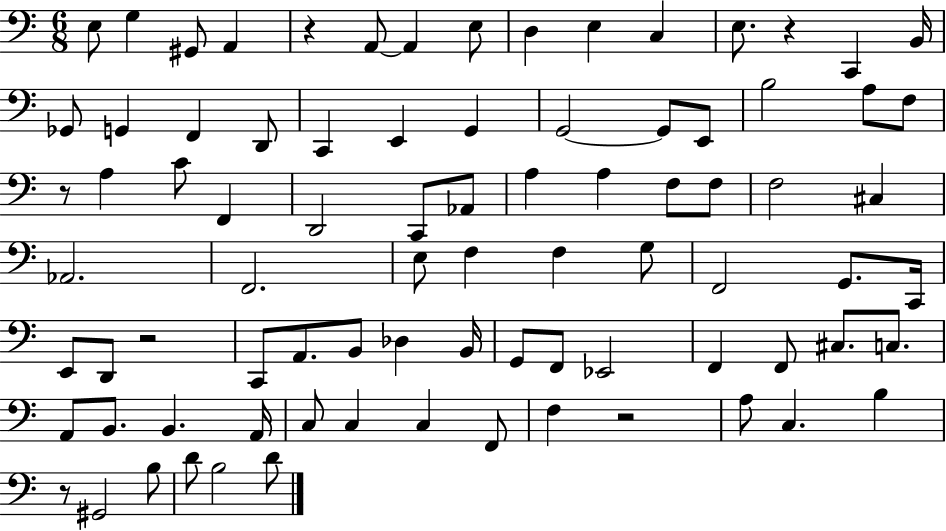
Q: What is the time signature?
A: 6/8